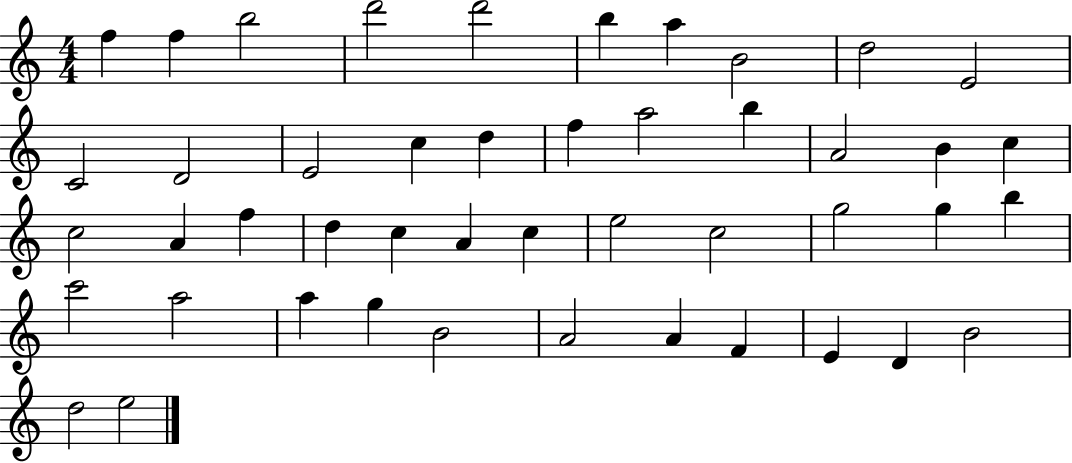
{
  \clef treble
  \numericTimeSignature
  \time 4/4
  \key c \major
  f''4 f''4 b''2 | d'''2 d'''2 | b''4 a''4 b'2 | d''2 e'2 | \break c'2 d'2 | e'2 c''4 d''4 | f''4 a''2 b''4 | a'2 b'4 c''4 | \break c''2 a'4 f''4 | d''4 c''4 a'4 c''4 | e''2 c''2 | g''2 g''4 b''4 | \break c'''2 a''2 | a''4 g''4 b'2 | a'2 a'4 f'4 | e'4 d'4 b'2 | \break d''2 e''2 | \bar "|."
}